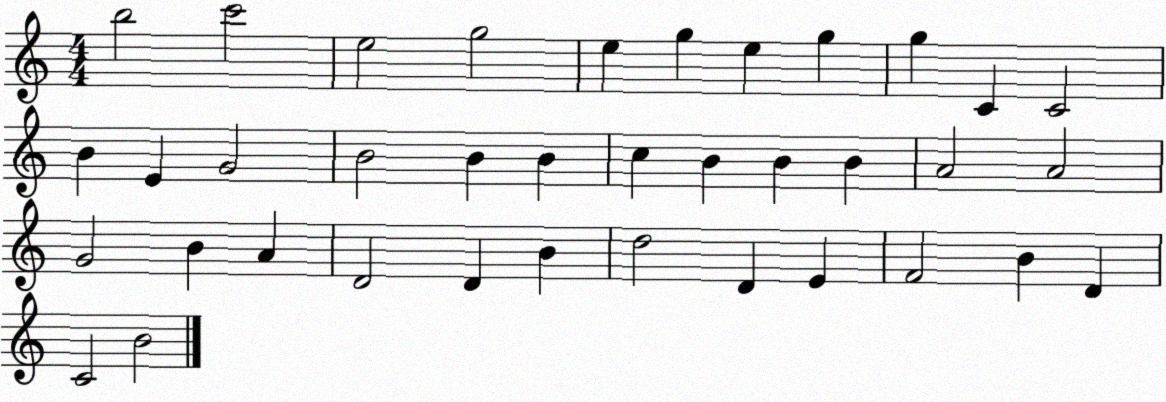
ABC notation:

X:1
T:
M:4/4
L:1/8
K:C
b4 c'4 | e4 g4 | e2 g2 e2 g2 | g2 C2 C4 |
B2 E2 G4 | B4 B2 B2 | c2 B2 B2 B2 | A4 A4 |
G4 B2 A2 | D4 D2 B2 | d4 D2 E2 | F4 B2 D2 |
C4 B4 |]